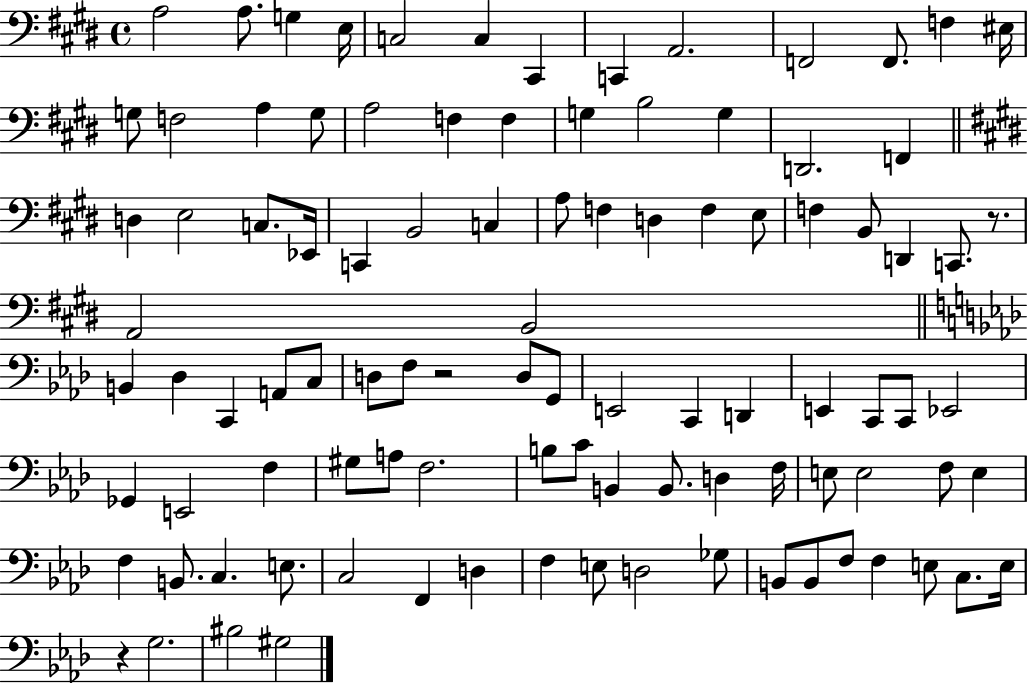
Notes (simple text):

A3/h A3/e. G3/q E3/s C3/h C3/q C#2/q C2/q A2/h. F2/h F2/e. F3/q E#3/s G3/e F3/h A3/q G3/e A3/h F3/q F3/q G3/q B3/h G3/q D2/h. F2/q D3/q E3/h C3/e. Eb2/s C2/q B2/h C3/q A3/e F3/q D3/q F3/q E3/e F3/q B2/e D2/q C2/e. R/e. A2/h B2/h B2/q Db3/q C2/q A2/e C3/e D3/e F3/e R/h D3/e G2/e E2/h C2/q D2/q E2/q C2/e C2/e Eb2/h Gb2/q E2/h F3/q G#3/e A3/e F3/h. B3/e C4/e B2/q B2/e. D3/q F3/s E3/e E3/h F3/e E3/q F3/q B2/e. C3/q. E3/e. C3/h F2/q D3/q F3/q E3/e D3/h Gb3/e B2/e B2/e F3/e F3/q E3/e C3/e. E3/s R/q G3/h. B#3/h G#3/h